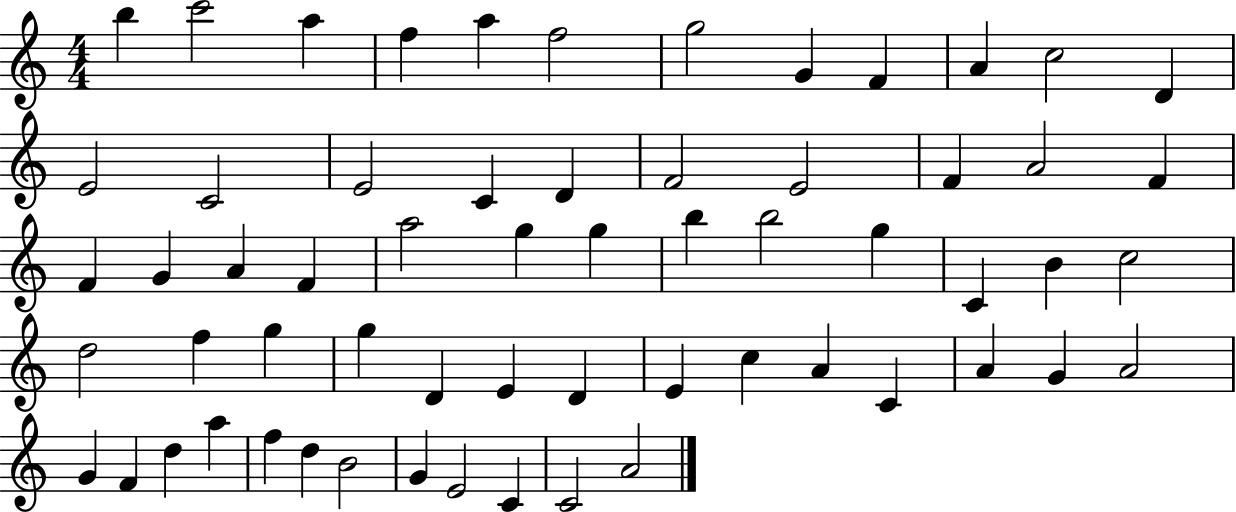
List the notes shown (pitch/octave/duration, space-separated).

B5/q C6/h A5/q F5/q A5/q F5/h G5/h G4/q F4/q A4/q C5/h D4/q E4/h C4/h E4/h C4/q D4/q F4/h E4/h F4/q A4/h F4/q F4/q G4/q A4/q F4/q A5/h G5/q G5/q B5/q B5/h G5/q C4/q B4/q C5/h D5/h F5/q G5/q G5/q D4/q E4/q D4/q E4/q C5/q A4/q C4/q A4/q G4/q A4/h G4/q F4/q D5/q A5/q F5/q D5/q B4/h G4/q E4/h C4/q C4/h A4/h